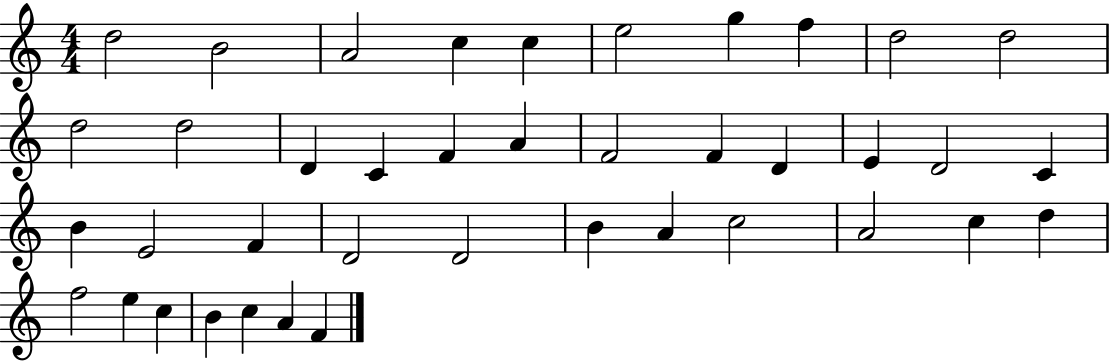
X:1
T:
M:4/4
L:1/8
K:C
d4 B4 | A4 c2 c2 | e4 g2 f2 | d4 d4 |
d4 d4 | D2 C2 F2 A2 | F4 F2 D2 | E2 D4 C2 |
B2 E4 F2 | D4 D4 | B2 A2 c4 | A4 c2 d2 |
f4 e2 c2 | B2 c2 A2 F2 |]